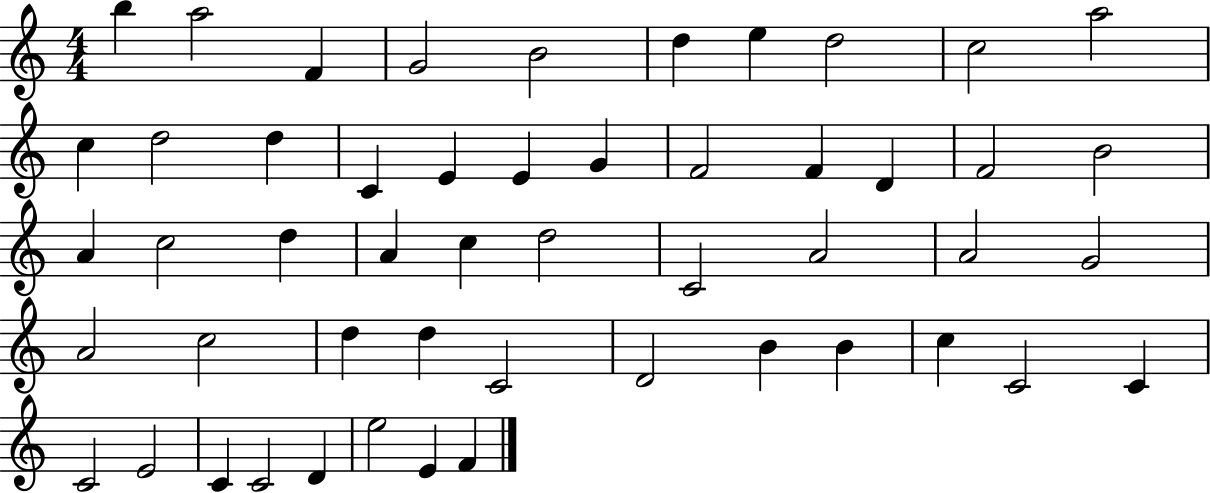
{
  \clef treble
  \numericTimeSignature
  \time 4/4
  \key c \major
  b''4 a''2 f'4 | g'2 b'2 | d''4 e''4 d''2 | c''2 a''2 | \break c''4 d''2 d''4 | c'4 e'4 e'4 g'4 | f'2 f'4 d'4 | f'2 b'2 | \break a'4 c''2 d''4 | a'4 c''4 d''2 | c'2 a'2 | a'2 g'2 | \break a'2 c''2 | d''4 d''4 c'2 | d'2 b'4 b'4 | c''4 c'2 c'4 | \break c'2 e'2 | c'4 c'2 d'4 | e''2 e'4 f'4 | \bar "|."
}